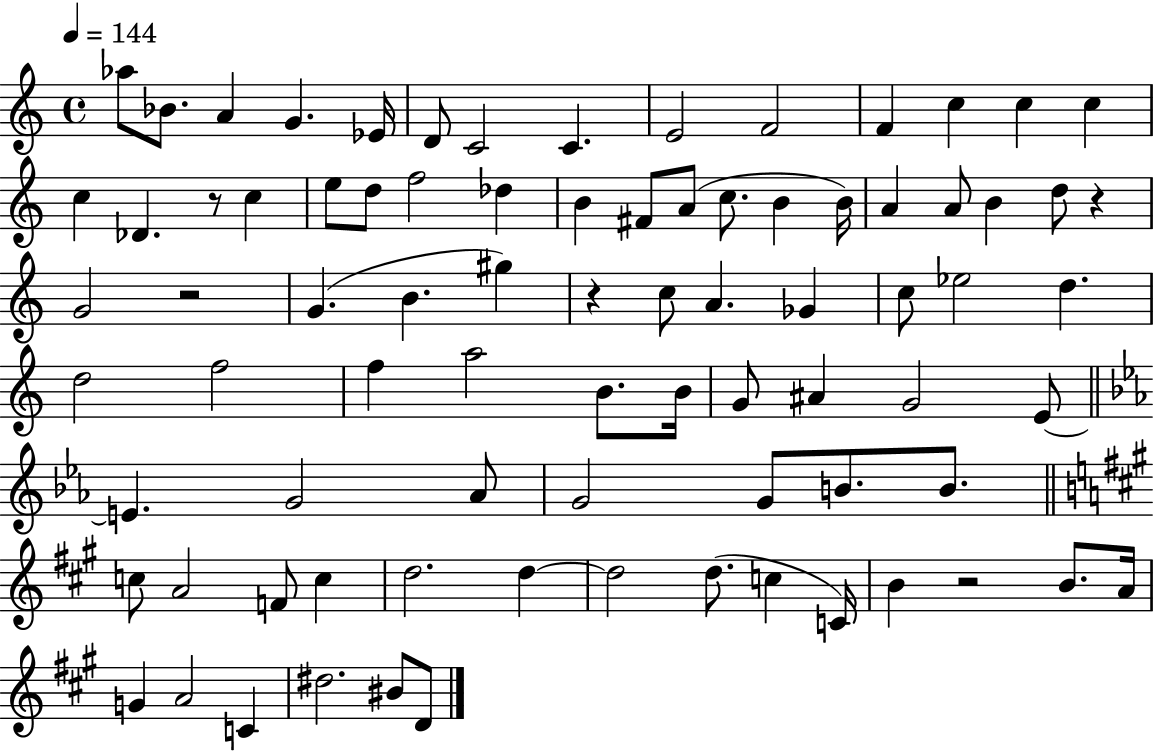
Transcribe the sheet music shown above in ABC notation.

X:1
T:
M:C
L:1/8
Q:1/4=144
K:C
_a _B3/2 =A2 G3 _E/2 | D C4 C3 | E4 F4 | F2 c2 c2 c2 |
c2 _D3 z c2 | e d f4 _d2 | B2 ^F (A c3/2 B2 B/2) | A2 A B2 d z2 |
G4 z4 | (G3 B3 ^g2) | z2 c A3 _G2 | c _e4 d3 |
d4 f4 | f2 a4 B3/2 B/2 | G ^A2 G4 E- ||
K:Cm
=E3 G4 A | G4 G =B3/2 =B3/2 ||
K:A
=c A4 =F =c2 | d6 d2- | d4 (d3/2 =c2 =C/2) | B2 z4 B3/2 A/2 |
=G2 A4 =C2 | ^d6 ^B =D |]